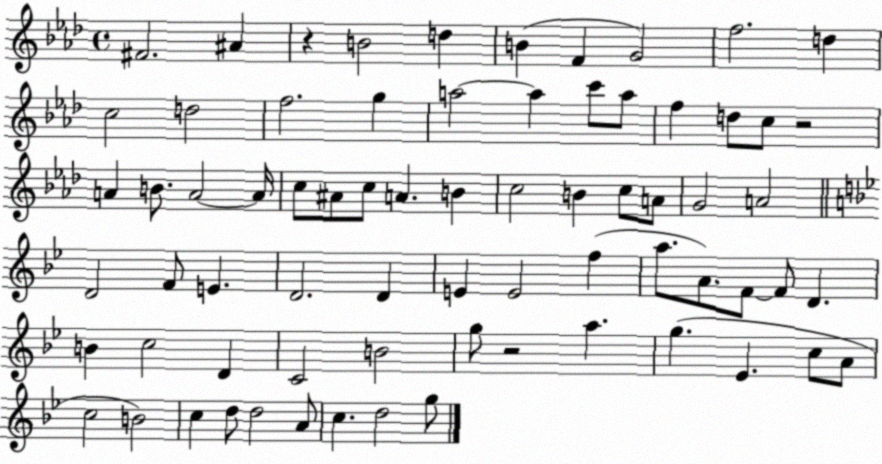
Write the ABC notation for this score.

X:1
T:
M:C
L:1/8
K:Ab
^F6 ^A2 | z2 =B4 =d2 | (=B2 F2 G4) | f6 =d2 |
c4 =d4 | f6 g2 | =a4- =a2 c' =a | f2 =d c z4 |
=A2 =B3/2 =A4- =A/2 | c ^A c =A3 =B2 | c4 =B2 c =A | G4 =A4 ||
K:Gm
D4 F =E3 | D6 D2 | =E2 =E4 (f2 | a3/2 A3/2) F- F D3 |
=B2 c4 D2 | C4 =B4 | g z4 a3 | (g3 E3 c A |
c4 =B4) | c2 d d4 A | c3 d4 g |]